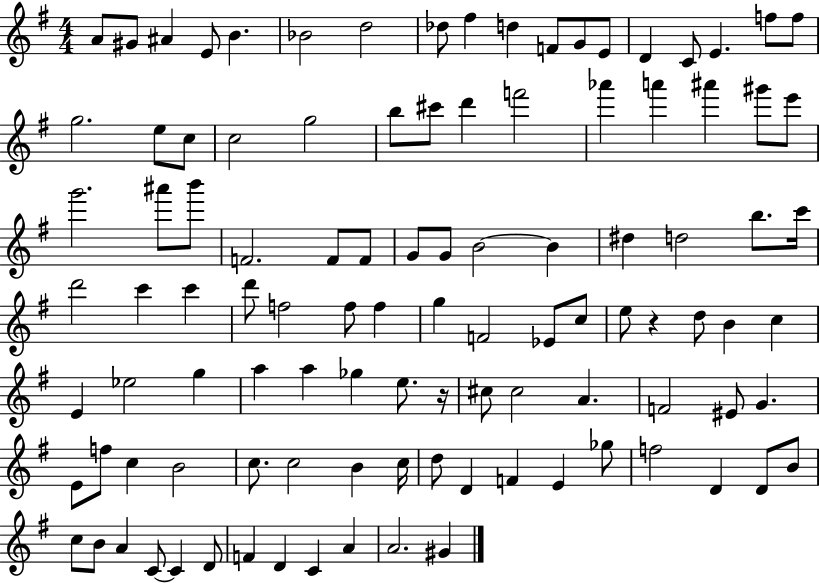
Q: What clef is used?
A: treble